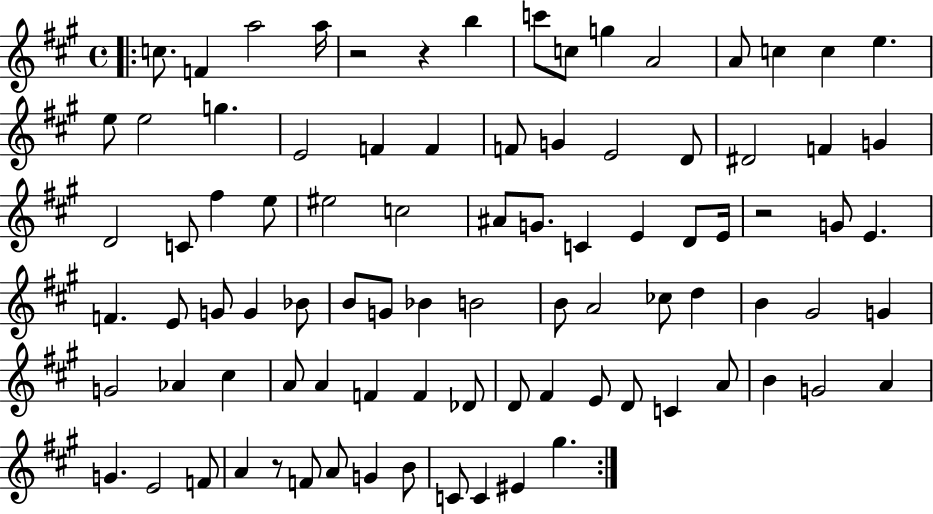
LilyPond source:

{
  \clef treble
  \time 4/4
  \defaultTimeSignature
  \key a \major
  \repeat volta 2 { \bar ".|:" c''8. f'4 a''2 a''16 | r2 r4 b''4 | c'''8 c''8 g''4 a'2 | a'8 c''4 c''4 e''4. | \break e''8 e''2 g''4. | e'2 f'4 f'4 | f'8 g'4 e'2 d'8 | dis'2 f'4 g'4 | \break d'2 c'8 fis''4 e''8 | eis''2 c''2 | ais'8 g'8. c'4 e'4 d'8 e'16 | r2 g'8 e'4. | \break f'4. e'8 g'8 g'4 bes'8 | b'8 g'8 bes'4 b'2 | b'8 a'2 ces''8 d''4 | b'4 gis'2 g'4 | \break g'2 aes'4 cis''4 | a'8 a'4 f'4 f'4 des'8 | d'8 fis'4 e'8 d'8 c'4 a'8 | b'4 g'2 a'4 | \break g'4. e'2 f'8 | a'4 r8 f'8 a'8 g'4 b'8 | c'8 c'4 eis'4 gis''4. | }
}